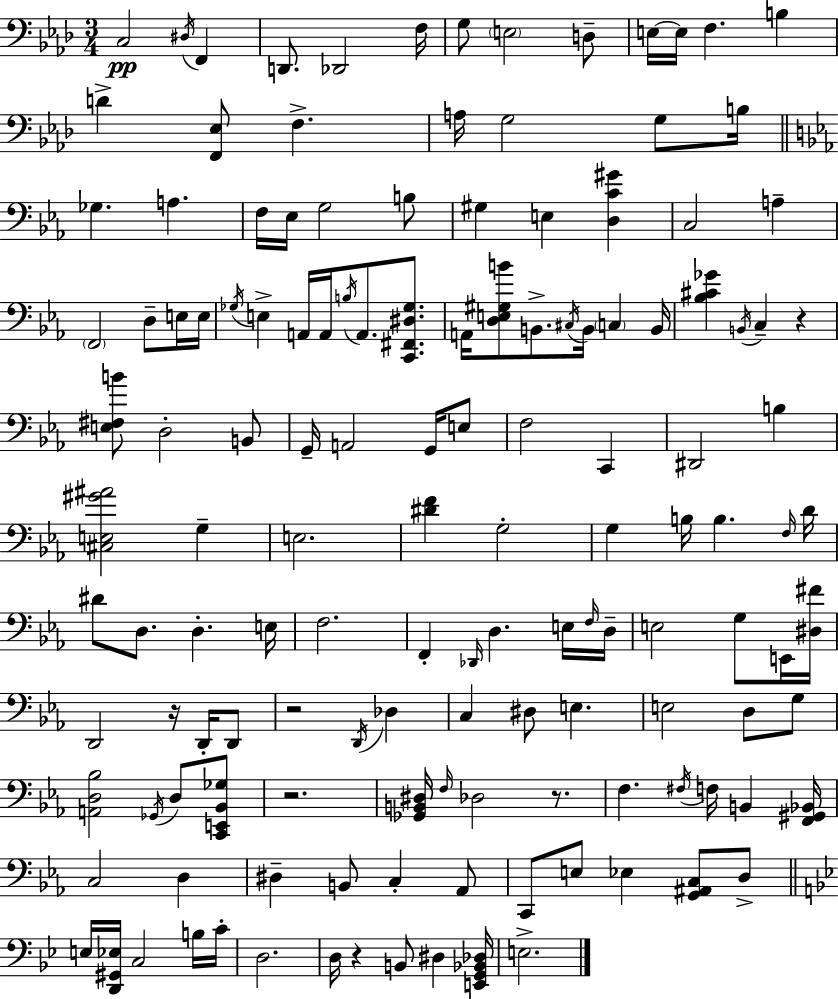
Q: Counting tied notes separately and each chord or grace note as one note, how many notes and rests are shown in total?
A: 139